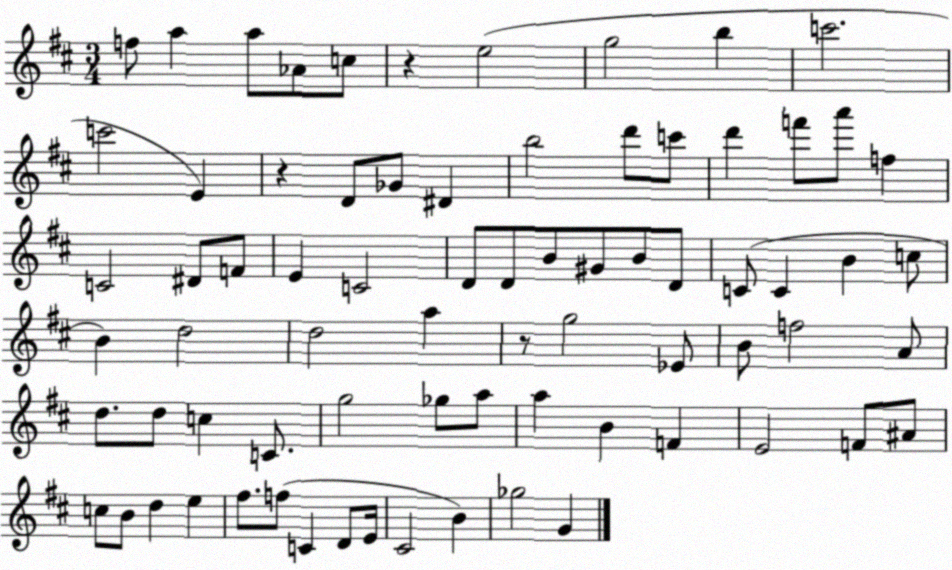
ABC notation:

X:1
T:
M:3/4
L:1/8
K:D
=f a2 a _A =c | z2 (e4 | g4 b2 | =c'6 |
=c'4 E2) | z2 D _G ^D2 | b4 d' =c' | d'2 =f' a' =f2 |
=C4 ^D =F | E2 =C4 | D D B ^G B D | (=C =C2 B2 =c |
B2) d4 | d4 a2 | z g4 _E | B =f4 A |
d3/2 d =c2 =C3/2 | g4 _g a | a2 B2 =F2 | E4 =F ^A |
=c B d2 e2 | f3/2 (=f =C2 D E/2 | C4 B2) | _g4 =G2 |]